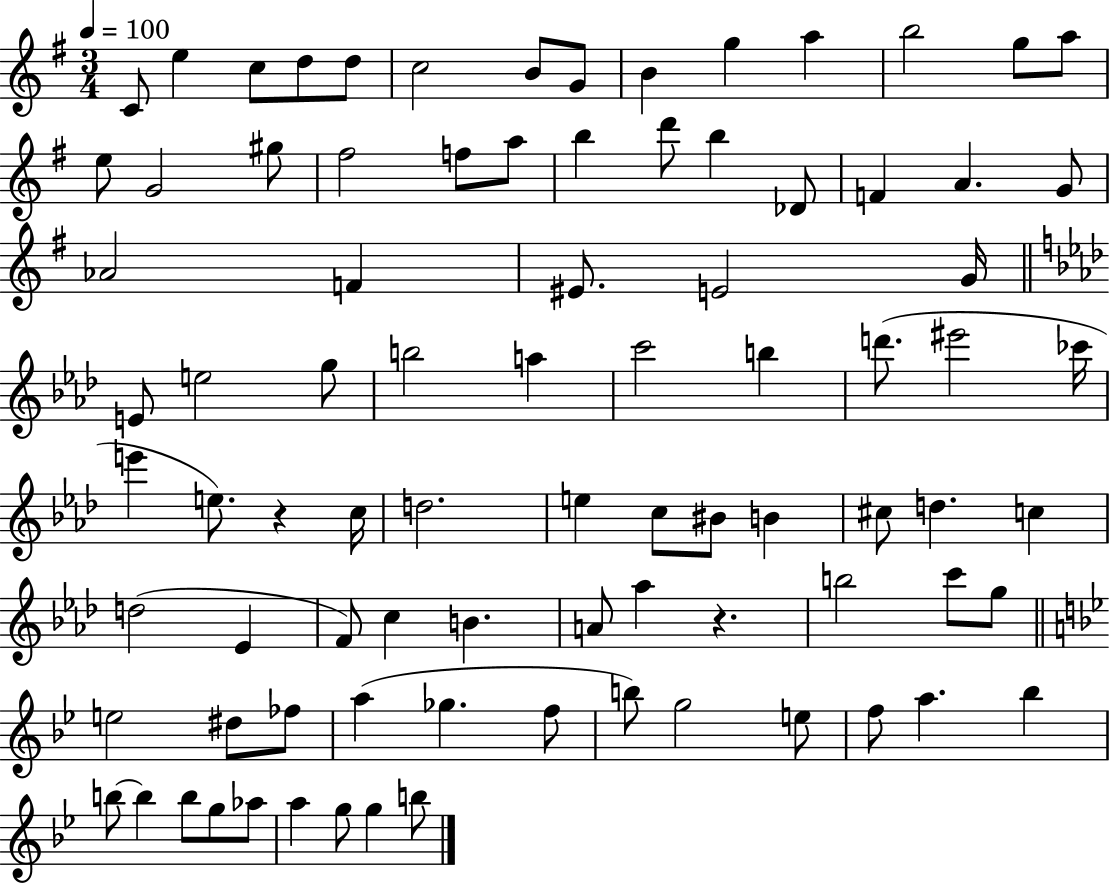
{
  \clef treble
  \numericTimeSignature
  \time 3/4
  \key g \major
  \tempo 4 = 100
  c'8 e''4 c''8 d''8 d''8 | c''2 b'8 g'8 | b'4 g''4 a''4 | b''2 g''8 a''8 | \break e''8 g'2 gis''8 | fis''2 f''8 a''8 | b''4 d'''8 b''4 des'8 | f'4 a'4. g'8 | \break aes'2 f'4 | eis'8. e'2 g'16 | \bar "||" \break \key f \minor e'8 e''2 g''8 | b''2 a''4 | c'''2 b''4 | d'''8.( eis'''2 ces'''16 | \break e'''4 e''8.) r4 c''16 | d''2. | e''4 c''8 bis'8 b'4 | cis''8 d''4. c''4 | \break d''2( ees'4 | f'8) c''4 b'4. | a'8 aes''4 r4. | b''2 c'''8 g''8 | \break \bar "||" \break \key bes \major e''2 dis''8 fes''8 | a''4( ges''4. f''8 | b''8) g''2 e''8 | f''8 a''4. bes''4 | \break b''8~ b''4 b''8 g''8 aes''8 | a''4 g''8 g''4 b''8 | \bar "|."
}